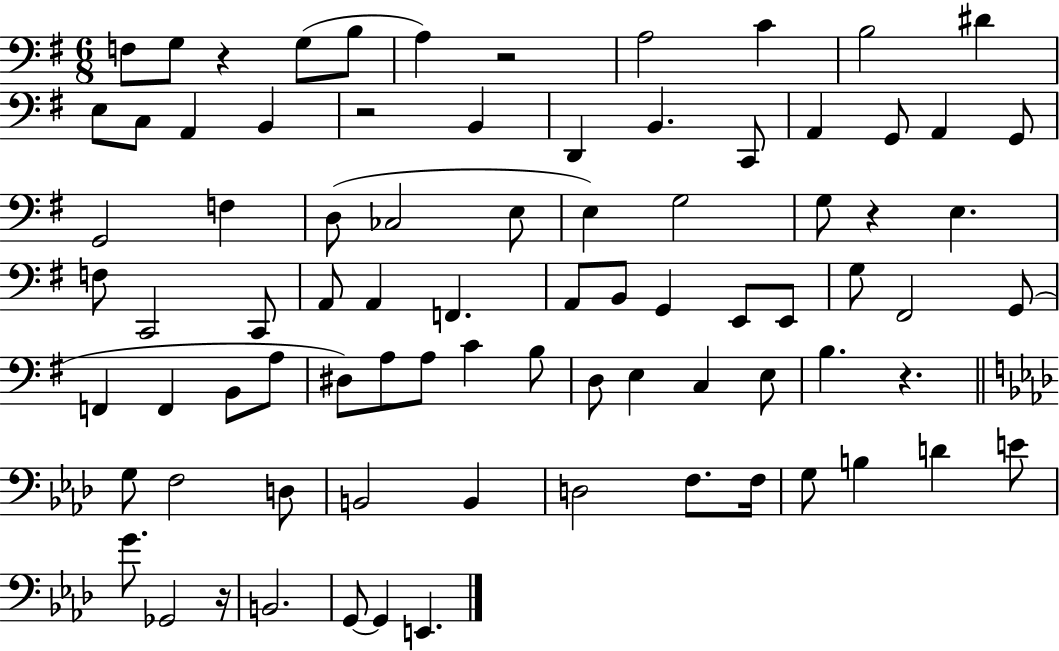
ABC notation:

X:1
T:
M:6/8
L:1/8
K:G clef=bass
=F, G, z2 (G, B, | A,2) z4 | A,4 C2 | B,4 ^D2 |
E, C, A,,2 B,,2 | z4 B,,2 | D,,2 B,,3 C,, | A,,2 G,, A,,2 G,, |
G,,4 =F,2 | (D, _C,4 E, | E,2) G,4 | G, z2 E,3 |
=F, C,,4 C,, | A,, A,,2 =F,,3 | A,, B,, G,,2 E,, E,, | G, F,,4 (G,, |
=F,,2 =F,,2 B,, A, | ^D,) A, A, C2 B, | D, E,2 C,2 E, | B,3 z3 ||
K:Fm clef=bass
G, F,4 =D, | =B,,4 =B,,2 | =D,4 F,3/2 F,/2 | G, =B,2 =D2 =E |
G3/2 _G,,4 z/2 | =B,,6 | G,,- G,,2 =E,,3 |]